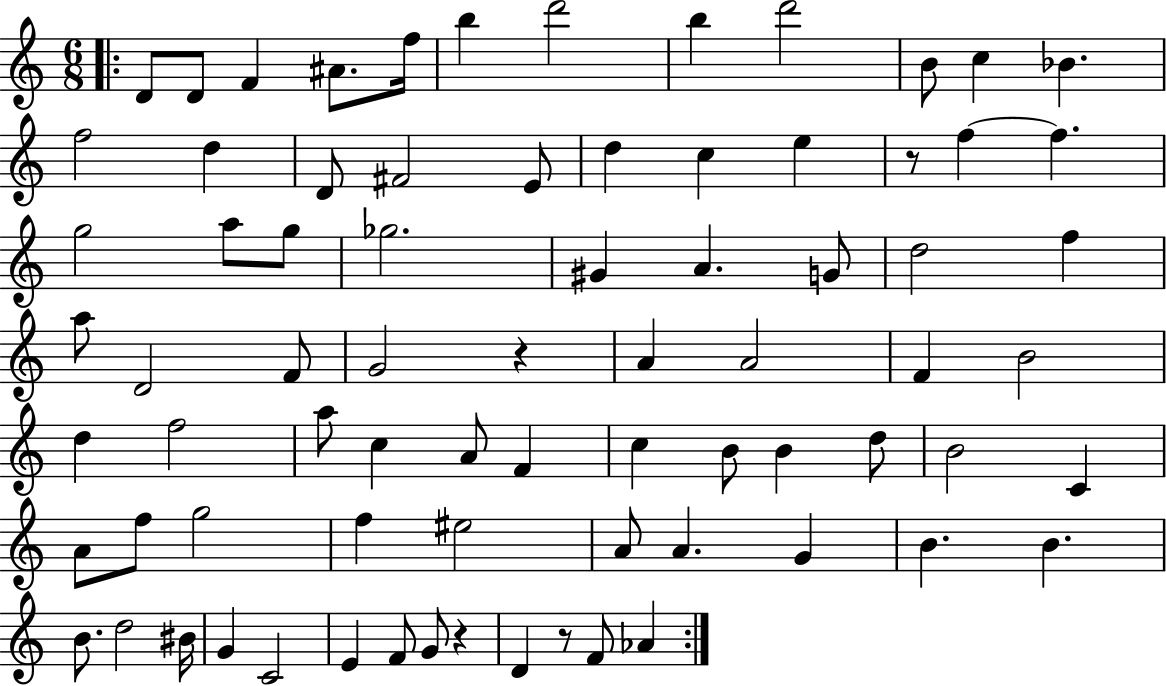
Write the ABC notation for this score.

X:1
T:
M:6/8
L:1/8
K:C
|: D D F2 ^A3/2 f/2 | b2 d'4 | b2 d'4 | B c2 _B3 |
f4 d2 | D ^F4 E | d2 c2 e2 | z f2- f3 |
g4 a g | _g6 | ^G2 A3 =G | d4 f2 |
a D4 F | G4 z2 | A2 A4 | F2 B4 |
d2 f4 | a c2 A F2 | c2 B B2 d | B4 C2 |
A f g4 | f2 ^e4 | A A3 G2 | B3 B3 |
B3/2 d4 ^B/2 | G2 C4 | E2 F G z2 | D2 z F _A2 :|